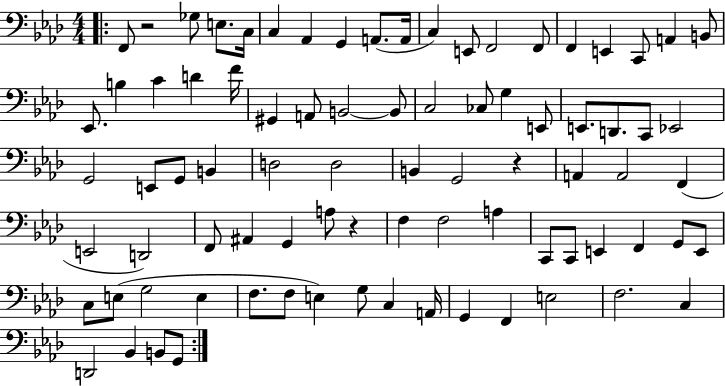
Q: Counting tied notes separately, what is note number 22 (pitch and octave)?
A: D4